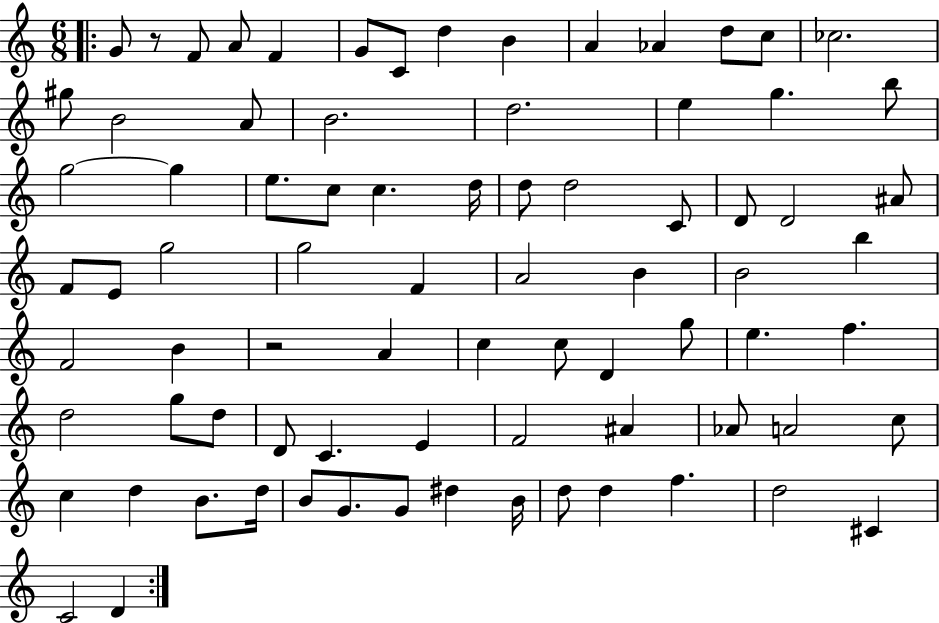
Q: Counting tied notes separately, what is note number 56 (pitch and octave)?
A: C4